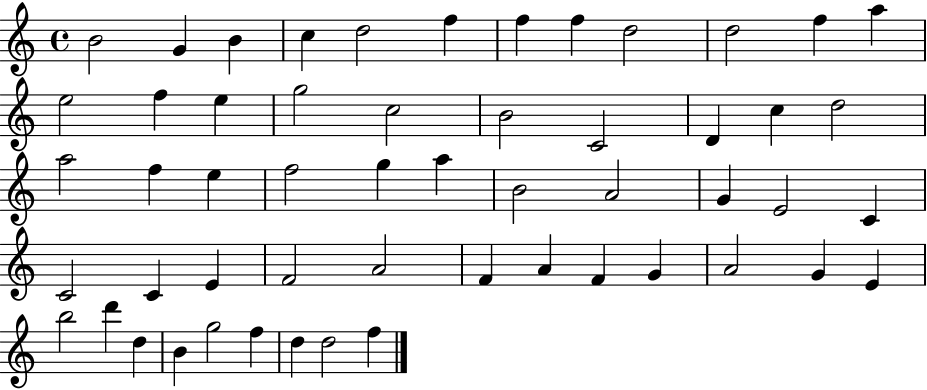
B4/h G4/q B4/q C5/q D5/h F5/q F5/q F5/q D5/h D5/h F5/q A5/q E5/h F5/q E5/q G5/h C5/h B4/h C4/h D4/q C5/q D5/h A5/h F5/q E5/q F5/h G5/q A5/q B4/h A4/h G4/q E4/h C4/q C4/h C4/q E4/q F4/h A4/h F4/q A4/q F4/q G4/q A4/h G4/q E4/q B5/h D6/q D5/q B4/q G5/h F5/q D5/q D5/h F5/q